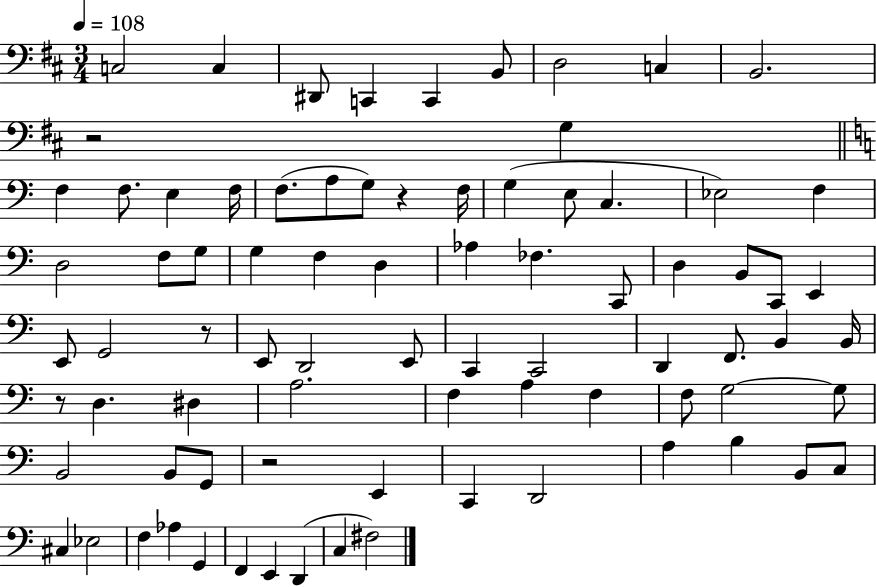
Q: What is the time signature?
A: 3/4